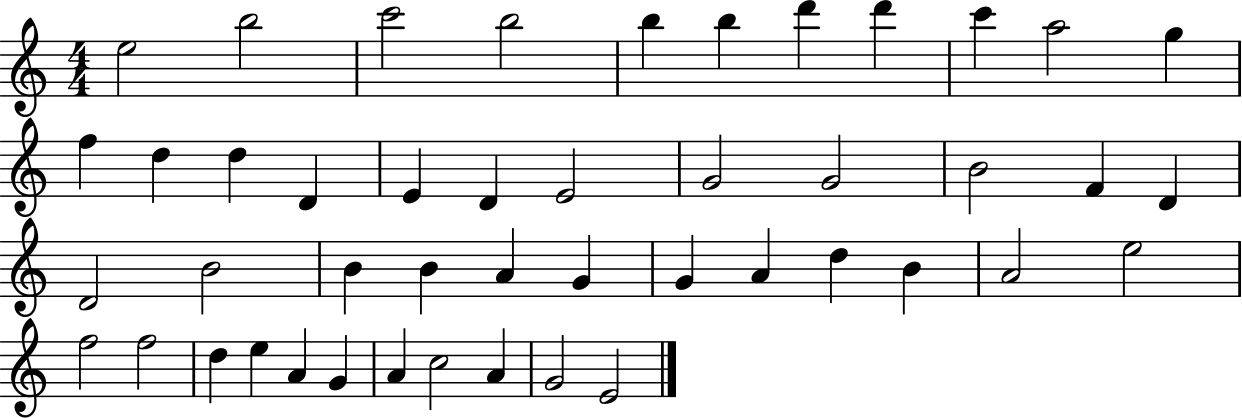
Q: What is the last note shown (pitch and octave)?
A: E4